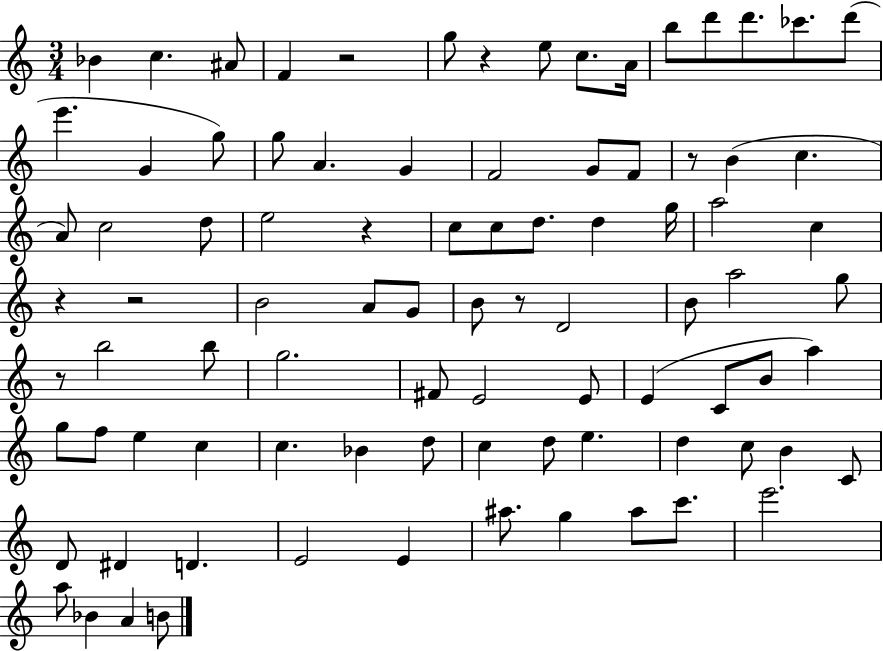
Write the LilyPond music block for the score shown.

{
  \clef treble
  \numericTimeSignature
  \time 3/4
  \key c \major
  bes'4 c''4. ais'8 | f'4 r2 | g''8 r4 e''8 c''8. a'16 | b''8 d'''8 d'''8. ces'''8. d'''8( | \break e'''4. g'4 g''8) | g''8 a'4. g'4 | f'2 g'8 f'8 | r8 b'4( c''4. | \break a'8) c''2 d''8 | e''2 r4 | c''8 c''8 d''8. d''4 g''16 | a''2 c''4 | \break r4 r2 | b'2 a'8 g'8 | b'8 r8 d'2 | b'8 a''2 g''8 | \break r8 b''2 b''8 | g''2. | fis'8 e'2 e'8 | e'4( c'8 b'8 a''4) | \break g''8 f''8 e''4 c''4 | c''4. bes'4 d''8 | c''4 d''8 e''4. | d''4 c''8 b'4 c'8 | \break d'8 dis'4 d'4. | e'2 e'4 | ais''8. g''4 ais''8 c'''8. | e'''2. | \break a''8 bes'4 a'4 b'8 | \bar "|."
}